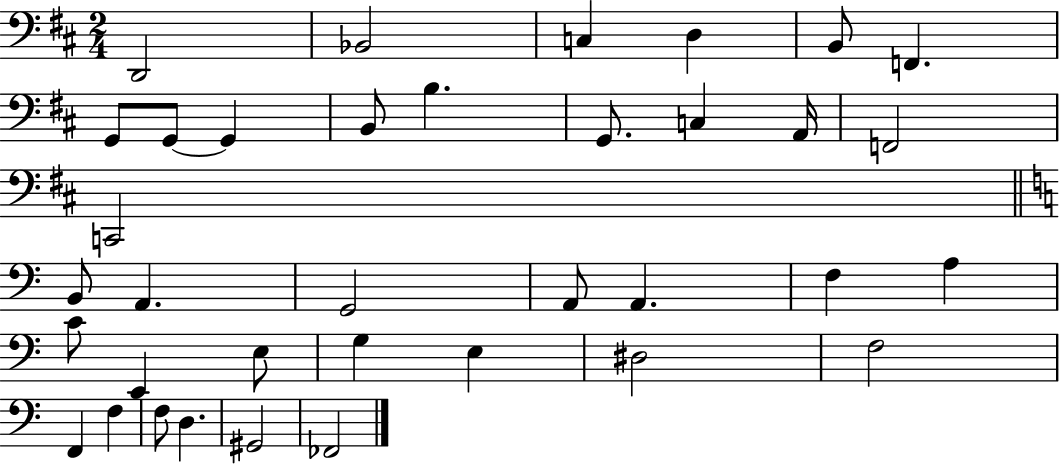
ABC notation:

X:1
T:
M:2/4
L:1/8
K:D clef=bass
D,,4 | _B,,4 | =C,2 D,2 | B,, =F,,3 |
G,, G,,- G,,2 | B,, B,3 | G,,3/2 =C,2 A,,/2 | =F,,4 |
=C,,4 ||
K:C clef=bass
B,, A,,3 | G,,4 | A,, A,,3 | F,2 A,2 |
C E,,2 E, | G,2 E,2 | ^D,4 | F,4 |
F,,2 F,2 | F, D,3 | ^G,,4 | _F,,4 |]